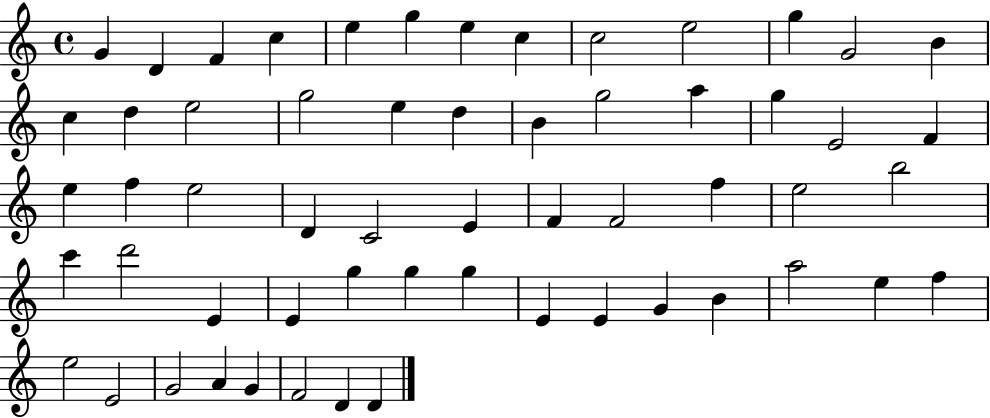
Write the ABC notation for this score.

X:1
T:
M:C
L:1/8
K:C
G2 D2 F2 c2 | e2 g2 e2 c2 | c4 e4 | g2 G4 B2 |
c2 d2 e4 | g4 e2 d2 | B2 g4 a2 | g2 E4 F2 |
e2 f2 e4 | D2 C4 E2 | F2 F4 f2 | e4 b4 |
c'2 d'4 E2 | E2 g2 g2 g2 | E2 E2 G2 B2 | a4 e2 f2 |
e4 E4 | G4 A2 G2 | F4 D2 D2 |]